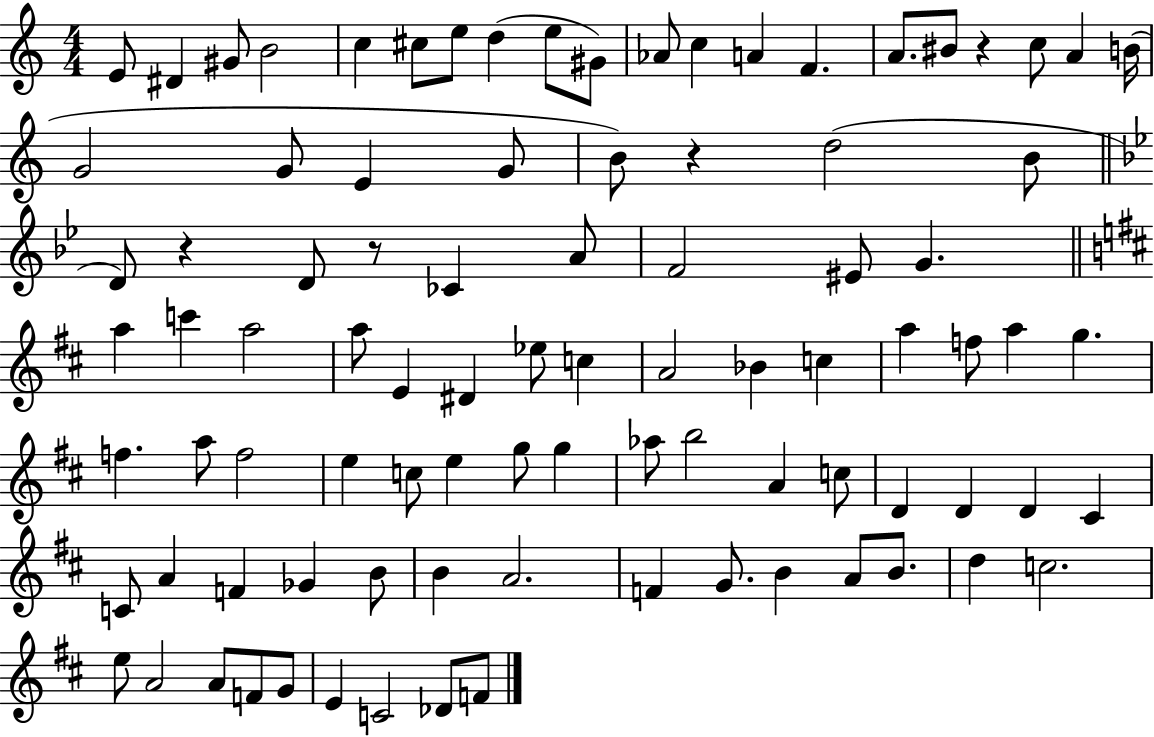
E4/e D#4/q G#4/e B4/h C5/q C#5/e E5/e D5/q E5/e G#4/e Ab4/e C5/q A4/q F4/q. A4/e. B#4/e R/q C5/e A4/q B4/s G4/h G4/e E4/q G4/e B4/e R/q D5/h B4/e D4/e R/q D4/e R/e Cb4/q A4/e F4/h E#4/e G4/q. A5/q C6/q A5/h A5/e E4/q D#4/q Eb5/e C5/q A4/h Bb4/q C5/q A5/q F5/e A5/q G5/q. F5/q. A5/e F5/h E5/q C5/e E5/q G5/e G5/q Ab5/e B5/h A4/q C5/e D4/q D4/q D4/q C#4/q C4/e A4/q F4/q Gb4/q B4/e B4/q A4/h. F4/q G4/e. B4/q A4/e B4/e. D5/q C5/h. E5/e A4/h A4/e F4/e G4/e E4/q C4/h Db4/e F4/e